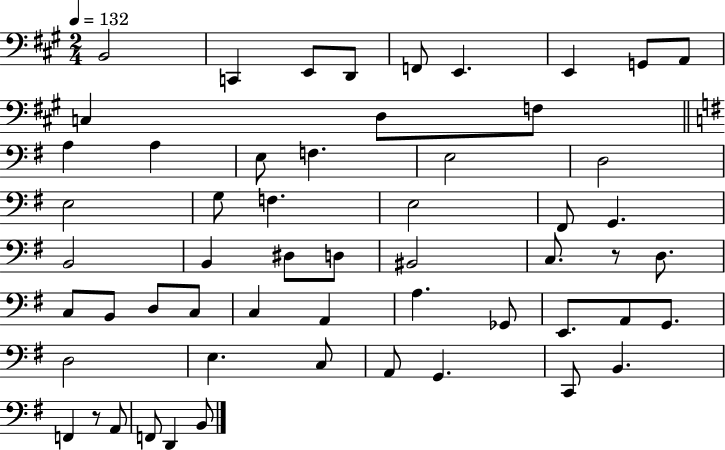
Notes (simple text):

B2/h C2/q E2/e D2/e F2/e E2/q. E2/q G2/e A2/e C3/q D3/e F3/e A3/q A3/q E3/e F3/q. E3/h D3/h E3/h G3/e F3/q. E3/h F#2/e G2/q. B2/h B2/q D#3/e D3/e B#2/h C3/e. R/e D3/e. C3/e B2/e D3/e C3/e C3/q A2/q A3/q. Gb2/e E2/e. A2/e G2/e. D3/h E3/q. C3/e A2/e G2/q. C2/e B2/q. F2/q R/e A2/e F2/e D2/q B2/e